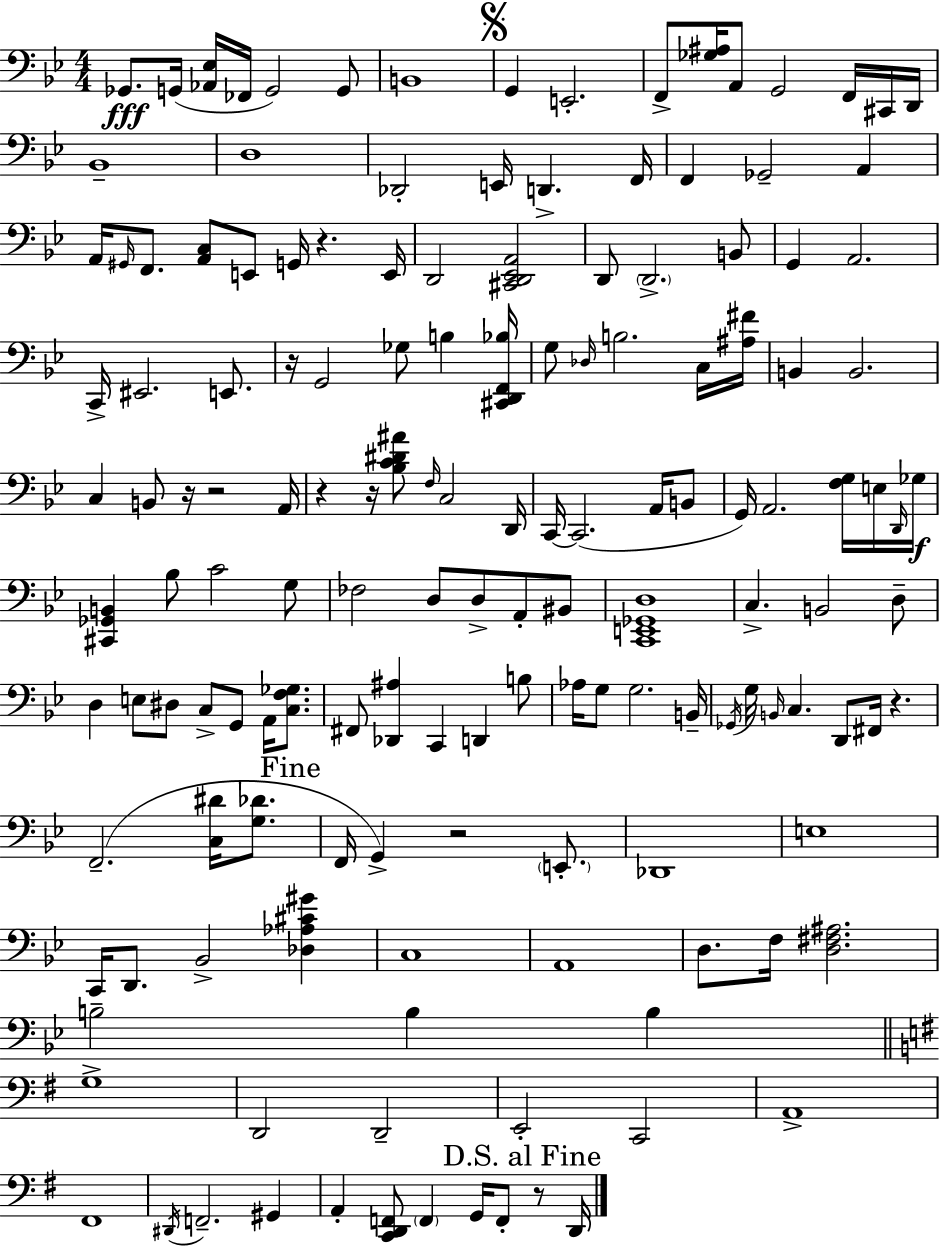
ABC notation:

X:1
T:
M:4/4
L:1/8
K:Gm clef=bass
!fff!_G,,3/2 (=G,,/2 [_A,,E,]/2 _F,,/2 =G,,4) =G,, | =B,,8 !segno!| G,,2 .=E,,6 | !accent!F,, [_G,^A,]/2 =A,, =G,,4 F,,/2 ^C,,/2 D,,/2 |
!tenuto!B,,8 | D,8 | ._D,,4 =E,,/2 !accent!=D,,3 F,,/2 | F,,2 !tenuto!_G,,4 A,,2 |
A,,/2 {^G,,/2} F,,3/2 [A,,C,] =E,, =G,,/2 z3 =E,,/2 | D,,4 [^C,,D,,E,,A,,]4 | D,, !accent!D,,6 =B,, | G,,2 A,,6 |
!accent!C,,/2 ^E,,6 =E,,3/2 | z/2 G,,4 _G, =B,2 [^C,,D,,F,,_B,]/2 | G, {_D,/2} =B,6 C,/2 [^A,^F]/2 | =B,,2 =B,,6 |
C,2 =B,, z/2 z4 A,,/2 | z2 z/2 [B,C^D^A] {F,/2} C,4 =D,,/2 | C,,/2- (C,,6 A,,/2 =B,, | G,,/2) A,,6 [F,G,]/2 =E,/2 {D,,/2} !f!_G,/2 |
[^C,,_G,,=B,,]2 _B, =C4 =G, | _F,4 D, !accent!D, .A,, ^B,, | [C,,=E,,_G,,D,]8 | !accent!C,3 =B,,4 !tenuto!D, |
D,2 =E, ^D, !accent!C, G,, A,,/2 [C,F,_G,]3/2 | ^F,, [_D,,^A,]2 C,,2 =D,,2 =B, | _A,/2 G, G,6 !tenuto!=B,,/2 | {/_G,,/2} =G,/2 {=B,,/2} C,3 D,, ^F,,/2 z3 |
(!tenuto!F,,6 [C,^D]/2 [G,_D]3/2 "^Fine"| F,,/2 !accent!G,,2) z4 .=E,,3/2 | _D,,8 | =E,8 |
C,,/2 D,,3/2 !accent!B,,4 [_D,_A,^C^G]2 | C,8 | A,,8 | D,3/2 F,/2 [D,^F,^A,]6 |
!tenuto!=B,4 =B,2 =B,2 ||
K:Em clef=bass
!accent!G,8 | D,,4 !tenuto!D,,4 | .E,,4 C,,4 | !accent!A,,8 |
F,,8 | {/^D,,/2} !tenuto!=F,,6 ^G,,2 | .A,,2 [C,,D,,=F,,] =F,,2 G,,/2 .=F,, z D,,/2 "^D.S. al Fine"|]